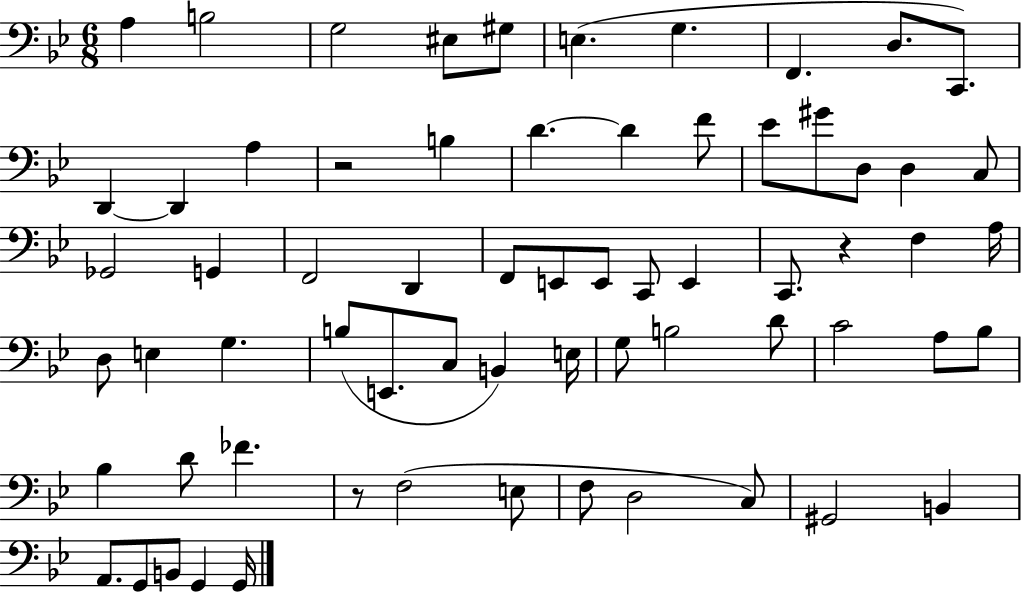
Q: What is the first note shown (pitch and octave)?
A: A3